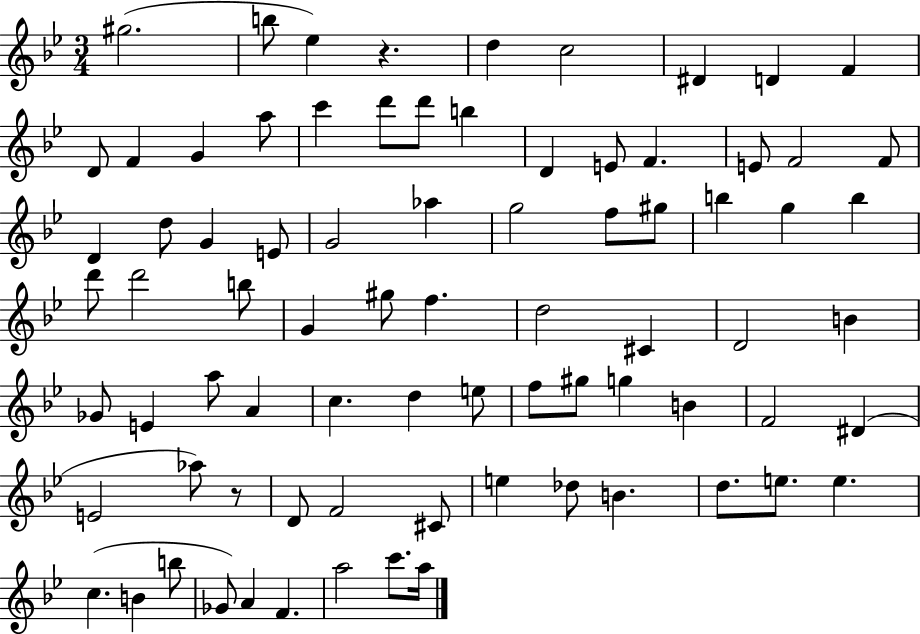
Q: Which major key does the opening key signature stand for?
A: Bb major